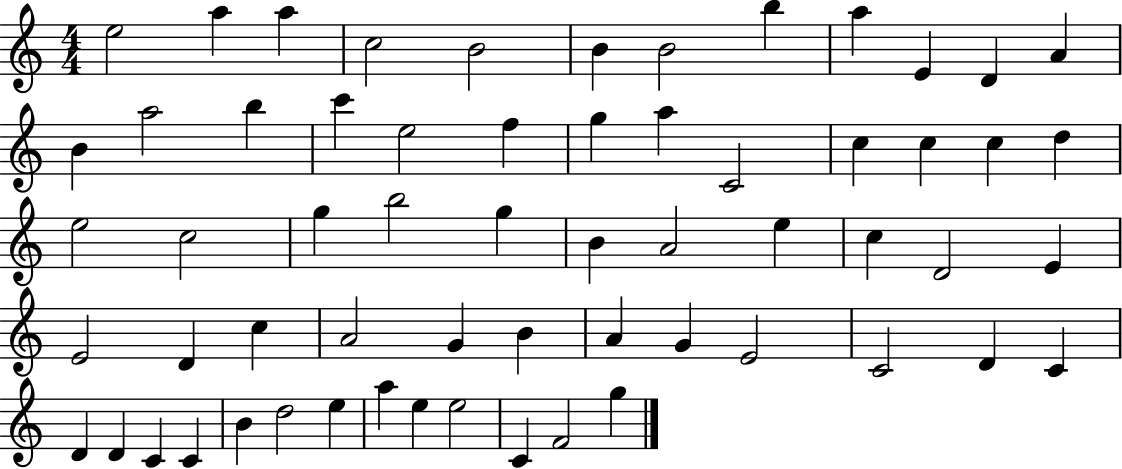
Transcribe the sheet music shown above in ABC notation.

X:1
T:
M:4/4
L:1/8
K:C
e4 a2 a2 | c4 B4 | B2 B4 b2 | a2 E2 D2 A2 |
B2 a4 b2 | c'2 e4 f2 | g2 a2 C4 | c2 c2 c2 d2 |
e4 c4 | g2 b4 g2 | B2 A4 e2 | c2 D4 E2 |
E4 D2 c2 | A4 G2 B2 | A2 G2 E4 | C4 D2 C2 |
D2 D2 C2 C2 | B2 d4 e2 | a2 e2 e4 | C2 F4 g2 |]